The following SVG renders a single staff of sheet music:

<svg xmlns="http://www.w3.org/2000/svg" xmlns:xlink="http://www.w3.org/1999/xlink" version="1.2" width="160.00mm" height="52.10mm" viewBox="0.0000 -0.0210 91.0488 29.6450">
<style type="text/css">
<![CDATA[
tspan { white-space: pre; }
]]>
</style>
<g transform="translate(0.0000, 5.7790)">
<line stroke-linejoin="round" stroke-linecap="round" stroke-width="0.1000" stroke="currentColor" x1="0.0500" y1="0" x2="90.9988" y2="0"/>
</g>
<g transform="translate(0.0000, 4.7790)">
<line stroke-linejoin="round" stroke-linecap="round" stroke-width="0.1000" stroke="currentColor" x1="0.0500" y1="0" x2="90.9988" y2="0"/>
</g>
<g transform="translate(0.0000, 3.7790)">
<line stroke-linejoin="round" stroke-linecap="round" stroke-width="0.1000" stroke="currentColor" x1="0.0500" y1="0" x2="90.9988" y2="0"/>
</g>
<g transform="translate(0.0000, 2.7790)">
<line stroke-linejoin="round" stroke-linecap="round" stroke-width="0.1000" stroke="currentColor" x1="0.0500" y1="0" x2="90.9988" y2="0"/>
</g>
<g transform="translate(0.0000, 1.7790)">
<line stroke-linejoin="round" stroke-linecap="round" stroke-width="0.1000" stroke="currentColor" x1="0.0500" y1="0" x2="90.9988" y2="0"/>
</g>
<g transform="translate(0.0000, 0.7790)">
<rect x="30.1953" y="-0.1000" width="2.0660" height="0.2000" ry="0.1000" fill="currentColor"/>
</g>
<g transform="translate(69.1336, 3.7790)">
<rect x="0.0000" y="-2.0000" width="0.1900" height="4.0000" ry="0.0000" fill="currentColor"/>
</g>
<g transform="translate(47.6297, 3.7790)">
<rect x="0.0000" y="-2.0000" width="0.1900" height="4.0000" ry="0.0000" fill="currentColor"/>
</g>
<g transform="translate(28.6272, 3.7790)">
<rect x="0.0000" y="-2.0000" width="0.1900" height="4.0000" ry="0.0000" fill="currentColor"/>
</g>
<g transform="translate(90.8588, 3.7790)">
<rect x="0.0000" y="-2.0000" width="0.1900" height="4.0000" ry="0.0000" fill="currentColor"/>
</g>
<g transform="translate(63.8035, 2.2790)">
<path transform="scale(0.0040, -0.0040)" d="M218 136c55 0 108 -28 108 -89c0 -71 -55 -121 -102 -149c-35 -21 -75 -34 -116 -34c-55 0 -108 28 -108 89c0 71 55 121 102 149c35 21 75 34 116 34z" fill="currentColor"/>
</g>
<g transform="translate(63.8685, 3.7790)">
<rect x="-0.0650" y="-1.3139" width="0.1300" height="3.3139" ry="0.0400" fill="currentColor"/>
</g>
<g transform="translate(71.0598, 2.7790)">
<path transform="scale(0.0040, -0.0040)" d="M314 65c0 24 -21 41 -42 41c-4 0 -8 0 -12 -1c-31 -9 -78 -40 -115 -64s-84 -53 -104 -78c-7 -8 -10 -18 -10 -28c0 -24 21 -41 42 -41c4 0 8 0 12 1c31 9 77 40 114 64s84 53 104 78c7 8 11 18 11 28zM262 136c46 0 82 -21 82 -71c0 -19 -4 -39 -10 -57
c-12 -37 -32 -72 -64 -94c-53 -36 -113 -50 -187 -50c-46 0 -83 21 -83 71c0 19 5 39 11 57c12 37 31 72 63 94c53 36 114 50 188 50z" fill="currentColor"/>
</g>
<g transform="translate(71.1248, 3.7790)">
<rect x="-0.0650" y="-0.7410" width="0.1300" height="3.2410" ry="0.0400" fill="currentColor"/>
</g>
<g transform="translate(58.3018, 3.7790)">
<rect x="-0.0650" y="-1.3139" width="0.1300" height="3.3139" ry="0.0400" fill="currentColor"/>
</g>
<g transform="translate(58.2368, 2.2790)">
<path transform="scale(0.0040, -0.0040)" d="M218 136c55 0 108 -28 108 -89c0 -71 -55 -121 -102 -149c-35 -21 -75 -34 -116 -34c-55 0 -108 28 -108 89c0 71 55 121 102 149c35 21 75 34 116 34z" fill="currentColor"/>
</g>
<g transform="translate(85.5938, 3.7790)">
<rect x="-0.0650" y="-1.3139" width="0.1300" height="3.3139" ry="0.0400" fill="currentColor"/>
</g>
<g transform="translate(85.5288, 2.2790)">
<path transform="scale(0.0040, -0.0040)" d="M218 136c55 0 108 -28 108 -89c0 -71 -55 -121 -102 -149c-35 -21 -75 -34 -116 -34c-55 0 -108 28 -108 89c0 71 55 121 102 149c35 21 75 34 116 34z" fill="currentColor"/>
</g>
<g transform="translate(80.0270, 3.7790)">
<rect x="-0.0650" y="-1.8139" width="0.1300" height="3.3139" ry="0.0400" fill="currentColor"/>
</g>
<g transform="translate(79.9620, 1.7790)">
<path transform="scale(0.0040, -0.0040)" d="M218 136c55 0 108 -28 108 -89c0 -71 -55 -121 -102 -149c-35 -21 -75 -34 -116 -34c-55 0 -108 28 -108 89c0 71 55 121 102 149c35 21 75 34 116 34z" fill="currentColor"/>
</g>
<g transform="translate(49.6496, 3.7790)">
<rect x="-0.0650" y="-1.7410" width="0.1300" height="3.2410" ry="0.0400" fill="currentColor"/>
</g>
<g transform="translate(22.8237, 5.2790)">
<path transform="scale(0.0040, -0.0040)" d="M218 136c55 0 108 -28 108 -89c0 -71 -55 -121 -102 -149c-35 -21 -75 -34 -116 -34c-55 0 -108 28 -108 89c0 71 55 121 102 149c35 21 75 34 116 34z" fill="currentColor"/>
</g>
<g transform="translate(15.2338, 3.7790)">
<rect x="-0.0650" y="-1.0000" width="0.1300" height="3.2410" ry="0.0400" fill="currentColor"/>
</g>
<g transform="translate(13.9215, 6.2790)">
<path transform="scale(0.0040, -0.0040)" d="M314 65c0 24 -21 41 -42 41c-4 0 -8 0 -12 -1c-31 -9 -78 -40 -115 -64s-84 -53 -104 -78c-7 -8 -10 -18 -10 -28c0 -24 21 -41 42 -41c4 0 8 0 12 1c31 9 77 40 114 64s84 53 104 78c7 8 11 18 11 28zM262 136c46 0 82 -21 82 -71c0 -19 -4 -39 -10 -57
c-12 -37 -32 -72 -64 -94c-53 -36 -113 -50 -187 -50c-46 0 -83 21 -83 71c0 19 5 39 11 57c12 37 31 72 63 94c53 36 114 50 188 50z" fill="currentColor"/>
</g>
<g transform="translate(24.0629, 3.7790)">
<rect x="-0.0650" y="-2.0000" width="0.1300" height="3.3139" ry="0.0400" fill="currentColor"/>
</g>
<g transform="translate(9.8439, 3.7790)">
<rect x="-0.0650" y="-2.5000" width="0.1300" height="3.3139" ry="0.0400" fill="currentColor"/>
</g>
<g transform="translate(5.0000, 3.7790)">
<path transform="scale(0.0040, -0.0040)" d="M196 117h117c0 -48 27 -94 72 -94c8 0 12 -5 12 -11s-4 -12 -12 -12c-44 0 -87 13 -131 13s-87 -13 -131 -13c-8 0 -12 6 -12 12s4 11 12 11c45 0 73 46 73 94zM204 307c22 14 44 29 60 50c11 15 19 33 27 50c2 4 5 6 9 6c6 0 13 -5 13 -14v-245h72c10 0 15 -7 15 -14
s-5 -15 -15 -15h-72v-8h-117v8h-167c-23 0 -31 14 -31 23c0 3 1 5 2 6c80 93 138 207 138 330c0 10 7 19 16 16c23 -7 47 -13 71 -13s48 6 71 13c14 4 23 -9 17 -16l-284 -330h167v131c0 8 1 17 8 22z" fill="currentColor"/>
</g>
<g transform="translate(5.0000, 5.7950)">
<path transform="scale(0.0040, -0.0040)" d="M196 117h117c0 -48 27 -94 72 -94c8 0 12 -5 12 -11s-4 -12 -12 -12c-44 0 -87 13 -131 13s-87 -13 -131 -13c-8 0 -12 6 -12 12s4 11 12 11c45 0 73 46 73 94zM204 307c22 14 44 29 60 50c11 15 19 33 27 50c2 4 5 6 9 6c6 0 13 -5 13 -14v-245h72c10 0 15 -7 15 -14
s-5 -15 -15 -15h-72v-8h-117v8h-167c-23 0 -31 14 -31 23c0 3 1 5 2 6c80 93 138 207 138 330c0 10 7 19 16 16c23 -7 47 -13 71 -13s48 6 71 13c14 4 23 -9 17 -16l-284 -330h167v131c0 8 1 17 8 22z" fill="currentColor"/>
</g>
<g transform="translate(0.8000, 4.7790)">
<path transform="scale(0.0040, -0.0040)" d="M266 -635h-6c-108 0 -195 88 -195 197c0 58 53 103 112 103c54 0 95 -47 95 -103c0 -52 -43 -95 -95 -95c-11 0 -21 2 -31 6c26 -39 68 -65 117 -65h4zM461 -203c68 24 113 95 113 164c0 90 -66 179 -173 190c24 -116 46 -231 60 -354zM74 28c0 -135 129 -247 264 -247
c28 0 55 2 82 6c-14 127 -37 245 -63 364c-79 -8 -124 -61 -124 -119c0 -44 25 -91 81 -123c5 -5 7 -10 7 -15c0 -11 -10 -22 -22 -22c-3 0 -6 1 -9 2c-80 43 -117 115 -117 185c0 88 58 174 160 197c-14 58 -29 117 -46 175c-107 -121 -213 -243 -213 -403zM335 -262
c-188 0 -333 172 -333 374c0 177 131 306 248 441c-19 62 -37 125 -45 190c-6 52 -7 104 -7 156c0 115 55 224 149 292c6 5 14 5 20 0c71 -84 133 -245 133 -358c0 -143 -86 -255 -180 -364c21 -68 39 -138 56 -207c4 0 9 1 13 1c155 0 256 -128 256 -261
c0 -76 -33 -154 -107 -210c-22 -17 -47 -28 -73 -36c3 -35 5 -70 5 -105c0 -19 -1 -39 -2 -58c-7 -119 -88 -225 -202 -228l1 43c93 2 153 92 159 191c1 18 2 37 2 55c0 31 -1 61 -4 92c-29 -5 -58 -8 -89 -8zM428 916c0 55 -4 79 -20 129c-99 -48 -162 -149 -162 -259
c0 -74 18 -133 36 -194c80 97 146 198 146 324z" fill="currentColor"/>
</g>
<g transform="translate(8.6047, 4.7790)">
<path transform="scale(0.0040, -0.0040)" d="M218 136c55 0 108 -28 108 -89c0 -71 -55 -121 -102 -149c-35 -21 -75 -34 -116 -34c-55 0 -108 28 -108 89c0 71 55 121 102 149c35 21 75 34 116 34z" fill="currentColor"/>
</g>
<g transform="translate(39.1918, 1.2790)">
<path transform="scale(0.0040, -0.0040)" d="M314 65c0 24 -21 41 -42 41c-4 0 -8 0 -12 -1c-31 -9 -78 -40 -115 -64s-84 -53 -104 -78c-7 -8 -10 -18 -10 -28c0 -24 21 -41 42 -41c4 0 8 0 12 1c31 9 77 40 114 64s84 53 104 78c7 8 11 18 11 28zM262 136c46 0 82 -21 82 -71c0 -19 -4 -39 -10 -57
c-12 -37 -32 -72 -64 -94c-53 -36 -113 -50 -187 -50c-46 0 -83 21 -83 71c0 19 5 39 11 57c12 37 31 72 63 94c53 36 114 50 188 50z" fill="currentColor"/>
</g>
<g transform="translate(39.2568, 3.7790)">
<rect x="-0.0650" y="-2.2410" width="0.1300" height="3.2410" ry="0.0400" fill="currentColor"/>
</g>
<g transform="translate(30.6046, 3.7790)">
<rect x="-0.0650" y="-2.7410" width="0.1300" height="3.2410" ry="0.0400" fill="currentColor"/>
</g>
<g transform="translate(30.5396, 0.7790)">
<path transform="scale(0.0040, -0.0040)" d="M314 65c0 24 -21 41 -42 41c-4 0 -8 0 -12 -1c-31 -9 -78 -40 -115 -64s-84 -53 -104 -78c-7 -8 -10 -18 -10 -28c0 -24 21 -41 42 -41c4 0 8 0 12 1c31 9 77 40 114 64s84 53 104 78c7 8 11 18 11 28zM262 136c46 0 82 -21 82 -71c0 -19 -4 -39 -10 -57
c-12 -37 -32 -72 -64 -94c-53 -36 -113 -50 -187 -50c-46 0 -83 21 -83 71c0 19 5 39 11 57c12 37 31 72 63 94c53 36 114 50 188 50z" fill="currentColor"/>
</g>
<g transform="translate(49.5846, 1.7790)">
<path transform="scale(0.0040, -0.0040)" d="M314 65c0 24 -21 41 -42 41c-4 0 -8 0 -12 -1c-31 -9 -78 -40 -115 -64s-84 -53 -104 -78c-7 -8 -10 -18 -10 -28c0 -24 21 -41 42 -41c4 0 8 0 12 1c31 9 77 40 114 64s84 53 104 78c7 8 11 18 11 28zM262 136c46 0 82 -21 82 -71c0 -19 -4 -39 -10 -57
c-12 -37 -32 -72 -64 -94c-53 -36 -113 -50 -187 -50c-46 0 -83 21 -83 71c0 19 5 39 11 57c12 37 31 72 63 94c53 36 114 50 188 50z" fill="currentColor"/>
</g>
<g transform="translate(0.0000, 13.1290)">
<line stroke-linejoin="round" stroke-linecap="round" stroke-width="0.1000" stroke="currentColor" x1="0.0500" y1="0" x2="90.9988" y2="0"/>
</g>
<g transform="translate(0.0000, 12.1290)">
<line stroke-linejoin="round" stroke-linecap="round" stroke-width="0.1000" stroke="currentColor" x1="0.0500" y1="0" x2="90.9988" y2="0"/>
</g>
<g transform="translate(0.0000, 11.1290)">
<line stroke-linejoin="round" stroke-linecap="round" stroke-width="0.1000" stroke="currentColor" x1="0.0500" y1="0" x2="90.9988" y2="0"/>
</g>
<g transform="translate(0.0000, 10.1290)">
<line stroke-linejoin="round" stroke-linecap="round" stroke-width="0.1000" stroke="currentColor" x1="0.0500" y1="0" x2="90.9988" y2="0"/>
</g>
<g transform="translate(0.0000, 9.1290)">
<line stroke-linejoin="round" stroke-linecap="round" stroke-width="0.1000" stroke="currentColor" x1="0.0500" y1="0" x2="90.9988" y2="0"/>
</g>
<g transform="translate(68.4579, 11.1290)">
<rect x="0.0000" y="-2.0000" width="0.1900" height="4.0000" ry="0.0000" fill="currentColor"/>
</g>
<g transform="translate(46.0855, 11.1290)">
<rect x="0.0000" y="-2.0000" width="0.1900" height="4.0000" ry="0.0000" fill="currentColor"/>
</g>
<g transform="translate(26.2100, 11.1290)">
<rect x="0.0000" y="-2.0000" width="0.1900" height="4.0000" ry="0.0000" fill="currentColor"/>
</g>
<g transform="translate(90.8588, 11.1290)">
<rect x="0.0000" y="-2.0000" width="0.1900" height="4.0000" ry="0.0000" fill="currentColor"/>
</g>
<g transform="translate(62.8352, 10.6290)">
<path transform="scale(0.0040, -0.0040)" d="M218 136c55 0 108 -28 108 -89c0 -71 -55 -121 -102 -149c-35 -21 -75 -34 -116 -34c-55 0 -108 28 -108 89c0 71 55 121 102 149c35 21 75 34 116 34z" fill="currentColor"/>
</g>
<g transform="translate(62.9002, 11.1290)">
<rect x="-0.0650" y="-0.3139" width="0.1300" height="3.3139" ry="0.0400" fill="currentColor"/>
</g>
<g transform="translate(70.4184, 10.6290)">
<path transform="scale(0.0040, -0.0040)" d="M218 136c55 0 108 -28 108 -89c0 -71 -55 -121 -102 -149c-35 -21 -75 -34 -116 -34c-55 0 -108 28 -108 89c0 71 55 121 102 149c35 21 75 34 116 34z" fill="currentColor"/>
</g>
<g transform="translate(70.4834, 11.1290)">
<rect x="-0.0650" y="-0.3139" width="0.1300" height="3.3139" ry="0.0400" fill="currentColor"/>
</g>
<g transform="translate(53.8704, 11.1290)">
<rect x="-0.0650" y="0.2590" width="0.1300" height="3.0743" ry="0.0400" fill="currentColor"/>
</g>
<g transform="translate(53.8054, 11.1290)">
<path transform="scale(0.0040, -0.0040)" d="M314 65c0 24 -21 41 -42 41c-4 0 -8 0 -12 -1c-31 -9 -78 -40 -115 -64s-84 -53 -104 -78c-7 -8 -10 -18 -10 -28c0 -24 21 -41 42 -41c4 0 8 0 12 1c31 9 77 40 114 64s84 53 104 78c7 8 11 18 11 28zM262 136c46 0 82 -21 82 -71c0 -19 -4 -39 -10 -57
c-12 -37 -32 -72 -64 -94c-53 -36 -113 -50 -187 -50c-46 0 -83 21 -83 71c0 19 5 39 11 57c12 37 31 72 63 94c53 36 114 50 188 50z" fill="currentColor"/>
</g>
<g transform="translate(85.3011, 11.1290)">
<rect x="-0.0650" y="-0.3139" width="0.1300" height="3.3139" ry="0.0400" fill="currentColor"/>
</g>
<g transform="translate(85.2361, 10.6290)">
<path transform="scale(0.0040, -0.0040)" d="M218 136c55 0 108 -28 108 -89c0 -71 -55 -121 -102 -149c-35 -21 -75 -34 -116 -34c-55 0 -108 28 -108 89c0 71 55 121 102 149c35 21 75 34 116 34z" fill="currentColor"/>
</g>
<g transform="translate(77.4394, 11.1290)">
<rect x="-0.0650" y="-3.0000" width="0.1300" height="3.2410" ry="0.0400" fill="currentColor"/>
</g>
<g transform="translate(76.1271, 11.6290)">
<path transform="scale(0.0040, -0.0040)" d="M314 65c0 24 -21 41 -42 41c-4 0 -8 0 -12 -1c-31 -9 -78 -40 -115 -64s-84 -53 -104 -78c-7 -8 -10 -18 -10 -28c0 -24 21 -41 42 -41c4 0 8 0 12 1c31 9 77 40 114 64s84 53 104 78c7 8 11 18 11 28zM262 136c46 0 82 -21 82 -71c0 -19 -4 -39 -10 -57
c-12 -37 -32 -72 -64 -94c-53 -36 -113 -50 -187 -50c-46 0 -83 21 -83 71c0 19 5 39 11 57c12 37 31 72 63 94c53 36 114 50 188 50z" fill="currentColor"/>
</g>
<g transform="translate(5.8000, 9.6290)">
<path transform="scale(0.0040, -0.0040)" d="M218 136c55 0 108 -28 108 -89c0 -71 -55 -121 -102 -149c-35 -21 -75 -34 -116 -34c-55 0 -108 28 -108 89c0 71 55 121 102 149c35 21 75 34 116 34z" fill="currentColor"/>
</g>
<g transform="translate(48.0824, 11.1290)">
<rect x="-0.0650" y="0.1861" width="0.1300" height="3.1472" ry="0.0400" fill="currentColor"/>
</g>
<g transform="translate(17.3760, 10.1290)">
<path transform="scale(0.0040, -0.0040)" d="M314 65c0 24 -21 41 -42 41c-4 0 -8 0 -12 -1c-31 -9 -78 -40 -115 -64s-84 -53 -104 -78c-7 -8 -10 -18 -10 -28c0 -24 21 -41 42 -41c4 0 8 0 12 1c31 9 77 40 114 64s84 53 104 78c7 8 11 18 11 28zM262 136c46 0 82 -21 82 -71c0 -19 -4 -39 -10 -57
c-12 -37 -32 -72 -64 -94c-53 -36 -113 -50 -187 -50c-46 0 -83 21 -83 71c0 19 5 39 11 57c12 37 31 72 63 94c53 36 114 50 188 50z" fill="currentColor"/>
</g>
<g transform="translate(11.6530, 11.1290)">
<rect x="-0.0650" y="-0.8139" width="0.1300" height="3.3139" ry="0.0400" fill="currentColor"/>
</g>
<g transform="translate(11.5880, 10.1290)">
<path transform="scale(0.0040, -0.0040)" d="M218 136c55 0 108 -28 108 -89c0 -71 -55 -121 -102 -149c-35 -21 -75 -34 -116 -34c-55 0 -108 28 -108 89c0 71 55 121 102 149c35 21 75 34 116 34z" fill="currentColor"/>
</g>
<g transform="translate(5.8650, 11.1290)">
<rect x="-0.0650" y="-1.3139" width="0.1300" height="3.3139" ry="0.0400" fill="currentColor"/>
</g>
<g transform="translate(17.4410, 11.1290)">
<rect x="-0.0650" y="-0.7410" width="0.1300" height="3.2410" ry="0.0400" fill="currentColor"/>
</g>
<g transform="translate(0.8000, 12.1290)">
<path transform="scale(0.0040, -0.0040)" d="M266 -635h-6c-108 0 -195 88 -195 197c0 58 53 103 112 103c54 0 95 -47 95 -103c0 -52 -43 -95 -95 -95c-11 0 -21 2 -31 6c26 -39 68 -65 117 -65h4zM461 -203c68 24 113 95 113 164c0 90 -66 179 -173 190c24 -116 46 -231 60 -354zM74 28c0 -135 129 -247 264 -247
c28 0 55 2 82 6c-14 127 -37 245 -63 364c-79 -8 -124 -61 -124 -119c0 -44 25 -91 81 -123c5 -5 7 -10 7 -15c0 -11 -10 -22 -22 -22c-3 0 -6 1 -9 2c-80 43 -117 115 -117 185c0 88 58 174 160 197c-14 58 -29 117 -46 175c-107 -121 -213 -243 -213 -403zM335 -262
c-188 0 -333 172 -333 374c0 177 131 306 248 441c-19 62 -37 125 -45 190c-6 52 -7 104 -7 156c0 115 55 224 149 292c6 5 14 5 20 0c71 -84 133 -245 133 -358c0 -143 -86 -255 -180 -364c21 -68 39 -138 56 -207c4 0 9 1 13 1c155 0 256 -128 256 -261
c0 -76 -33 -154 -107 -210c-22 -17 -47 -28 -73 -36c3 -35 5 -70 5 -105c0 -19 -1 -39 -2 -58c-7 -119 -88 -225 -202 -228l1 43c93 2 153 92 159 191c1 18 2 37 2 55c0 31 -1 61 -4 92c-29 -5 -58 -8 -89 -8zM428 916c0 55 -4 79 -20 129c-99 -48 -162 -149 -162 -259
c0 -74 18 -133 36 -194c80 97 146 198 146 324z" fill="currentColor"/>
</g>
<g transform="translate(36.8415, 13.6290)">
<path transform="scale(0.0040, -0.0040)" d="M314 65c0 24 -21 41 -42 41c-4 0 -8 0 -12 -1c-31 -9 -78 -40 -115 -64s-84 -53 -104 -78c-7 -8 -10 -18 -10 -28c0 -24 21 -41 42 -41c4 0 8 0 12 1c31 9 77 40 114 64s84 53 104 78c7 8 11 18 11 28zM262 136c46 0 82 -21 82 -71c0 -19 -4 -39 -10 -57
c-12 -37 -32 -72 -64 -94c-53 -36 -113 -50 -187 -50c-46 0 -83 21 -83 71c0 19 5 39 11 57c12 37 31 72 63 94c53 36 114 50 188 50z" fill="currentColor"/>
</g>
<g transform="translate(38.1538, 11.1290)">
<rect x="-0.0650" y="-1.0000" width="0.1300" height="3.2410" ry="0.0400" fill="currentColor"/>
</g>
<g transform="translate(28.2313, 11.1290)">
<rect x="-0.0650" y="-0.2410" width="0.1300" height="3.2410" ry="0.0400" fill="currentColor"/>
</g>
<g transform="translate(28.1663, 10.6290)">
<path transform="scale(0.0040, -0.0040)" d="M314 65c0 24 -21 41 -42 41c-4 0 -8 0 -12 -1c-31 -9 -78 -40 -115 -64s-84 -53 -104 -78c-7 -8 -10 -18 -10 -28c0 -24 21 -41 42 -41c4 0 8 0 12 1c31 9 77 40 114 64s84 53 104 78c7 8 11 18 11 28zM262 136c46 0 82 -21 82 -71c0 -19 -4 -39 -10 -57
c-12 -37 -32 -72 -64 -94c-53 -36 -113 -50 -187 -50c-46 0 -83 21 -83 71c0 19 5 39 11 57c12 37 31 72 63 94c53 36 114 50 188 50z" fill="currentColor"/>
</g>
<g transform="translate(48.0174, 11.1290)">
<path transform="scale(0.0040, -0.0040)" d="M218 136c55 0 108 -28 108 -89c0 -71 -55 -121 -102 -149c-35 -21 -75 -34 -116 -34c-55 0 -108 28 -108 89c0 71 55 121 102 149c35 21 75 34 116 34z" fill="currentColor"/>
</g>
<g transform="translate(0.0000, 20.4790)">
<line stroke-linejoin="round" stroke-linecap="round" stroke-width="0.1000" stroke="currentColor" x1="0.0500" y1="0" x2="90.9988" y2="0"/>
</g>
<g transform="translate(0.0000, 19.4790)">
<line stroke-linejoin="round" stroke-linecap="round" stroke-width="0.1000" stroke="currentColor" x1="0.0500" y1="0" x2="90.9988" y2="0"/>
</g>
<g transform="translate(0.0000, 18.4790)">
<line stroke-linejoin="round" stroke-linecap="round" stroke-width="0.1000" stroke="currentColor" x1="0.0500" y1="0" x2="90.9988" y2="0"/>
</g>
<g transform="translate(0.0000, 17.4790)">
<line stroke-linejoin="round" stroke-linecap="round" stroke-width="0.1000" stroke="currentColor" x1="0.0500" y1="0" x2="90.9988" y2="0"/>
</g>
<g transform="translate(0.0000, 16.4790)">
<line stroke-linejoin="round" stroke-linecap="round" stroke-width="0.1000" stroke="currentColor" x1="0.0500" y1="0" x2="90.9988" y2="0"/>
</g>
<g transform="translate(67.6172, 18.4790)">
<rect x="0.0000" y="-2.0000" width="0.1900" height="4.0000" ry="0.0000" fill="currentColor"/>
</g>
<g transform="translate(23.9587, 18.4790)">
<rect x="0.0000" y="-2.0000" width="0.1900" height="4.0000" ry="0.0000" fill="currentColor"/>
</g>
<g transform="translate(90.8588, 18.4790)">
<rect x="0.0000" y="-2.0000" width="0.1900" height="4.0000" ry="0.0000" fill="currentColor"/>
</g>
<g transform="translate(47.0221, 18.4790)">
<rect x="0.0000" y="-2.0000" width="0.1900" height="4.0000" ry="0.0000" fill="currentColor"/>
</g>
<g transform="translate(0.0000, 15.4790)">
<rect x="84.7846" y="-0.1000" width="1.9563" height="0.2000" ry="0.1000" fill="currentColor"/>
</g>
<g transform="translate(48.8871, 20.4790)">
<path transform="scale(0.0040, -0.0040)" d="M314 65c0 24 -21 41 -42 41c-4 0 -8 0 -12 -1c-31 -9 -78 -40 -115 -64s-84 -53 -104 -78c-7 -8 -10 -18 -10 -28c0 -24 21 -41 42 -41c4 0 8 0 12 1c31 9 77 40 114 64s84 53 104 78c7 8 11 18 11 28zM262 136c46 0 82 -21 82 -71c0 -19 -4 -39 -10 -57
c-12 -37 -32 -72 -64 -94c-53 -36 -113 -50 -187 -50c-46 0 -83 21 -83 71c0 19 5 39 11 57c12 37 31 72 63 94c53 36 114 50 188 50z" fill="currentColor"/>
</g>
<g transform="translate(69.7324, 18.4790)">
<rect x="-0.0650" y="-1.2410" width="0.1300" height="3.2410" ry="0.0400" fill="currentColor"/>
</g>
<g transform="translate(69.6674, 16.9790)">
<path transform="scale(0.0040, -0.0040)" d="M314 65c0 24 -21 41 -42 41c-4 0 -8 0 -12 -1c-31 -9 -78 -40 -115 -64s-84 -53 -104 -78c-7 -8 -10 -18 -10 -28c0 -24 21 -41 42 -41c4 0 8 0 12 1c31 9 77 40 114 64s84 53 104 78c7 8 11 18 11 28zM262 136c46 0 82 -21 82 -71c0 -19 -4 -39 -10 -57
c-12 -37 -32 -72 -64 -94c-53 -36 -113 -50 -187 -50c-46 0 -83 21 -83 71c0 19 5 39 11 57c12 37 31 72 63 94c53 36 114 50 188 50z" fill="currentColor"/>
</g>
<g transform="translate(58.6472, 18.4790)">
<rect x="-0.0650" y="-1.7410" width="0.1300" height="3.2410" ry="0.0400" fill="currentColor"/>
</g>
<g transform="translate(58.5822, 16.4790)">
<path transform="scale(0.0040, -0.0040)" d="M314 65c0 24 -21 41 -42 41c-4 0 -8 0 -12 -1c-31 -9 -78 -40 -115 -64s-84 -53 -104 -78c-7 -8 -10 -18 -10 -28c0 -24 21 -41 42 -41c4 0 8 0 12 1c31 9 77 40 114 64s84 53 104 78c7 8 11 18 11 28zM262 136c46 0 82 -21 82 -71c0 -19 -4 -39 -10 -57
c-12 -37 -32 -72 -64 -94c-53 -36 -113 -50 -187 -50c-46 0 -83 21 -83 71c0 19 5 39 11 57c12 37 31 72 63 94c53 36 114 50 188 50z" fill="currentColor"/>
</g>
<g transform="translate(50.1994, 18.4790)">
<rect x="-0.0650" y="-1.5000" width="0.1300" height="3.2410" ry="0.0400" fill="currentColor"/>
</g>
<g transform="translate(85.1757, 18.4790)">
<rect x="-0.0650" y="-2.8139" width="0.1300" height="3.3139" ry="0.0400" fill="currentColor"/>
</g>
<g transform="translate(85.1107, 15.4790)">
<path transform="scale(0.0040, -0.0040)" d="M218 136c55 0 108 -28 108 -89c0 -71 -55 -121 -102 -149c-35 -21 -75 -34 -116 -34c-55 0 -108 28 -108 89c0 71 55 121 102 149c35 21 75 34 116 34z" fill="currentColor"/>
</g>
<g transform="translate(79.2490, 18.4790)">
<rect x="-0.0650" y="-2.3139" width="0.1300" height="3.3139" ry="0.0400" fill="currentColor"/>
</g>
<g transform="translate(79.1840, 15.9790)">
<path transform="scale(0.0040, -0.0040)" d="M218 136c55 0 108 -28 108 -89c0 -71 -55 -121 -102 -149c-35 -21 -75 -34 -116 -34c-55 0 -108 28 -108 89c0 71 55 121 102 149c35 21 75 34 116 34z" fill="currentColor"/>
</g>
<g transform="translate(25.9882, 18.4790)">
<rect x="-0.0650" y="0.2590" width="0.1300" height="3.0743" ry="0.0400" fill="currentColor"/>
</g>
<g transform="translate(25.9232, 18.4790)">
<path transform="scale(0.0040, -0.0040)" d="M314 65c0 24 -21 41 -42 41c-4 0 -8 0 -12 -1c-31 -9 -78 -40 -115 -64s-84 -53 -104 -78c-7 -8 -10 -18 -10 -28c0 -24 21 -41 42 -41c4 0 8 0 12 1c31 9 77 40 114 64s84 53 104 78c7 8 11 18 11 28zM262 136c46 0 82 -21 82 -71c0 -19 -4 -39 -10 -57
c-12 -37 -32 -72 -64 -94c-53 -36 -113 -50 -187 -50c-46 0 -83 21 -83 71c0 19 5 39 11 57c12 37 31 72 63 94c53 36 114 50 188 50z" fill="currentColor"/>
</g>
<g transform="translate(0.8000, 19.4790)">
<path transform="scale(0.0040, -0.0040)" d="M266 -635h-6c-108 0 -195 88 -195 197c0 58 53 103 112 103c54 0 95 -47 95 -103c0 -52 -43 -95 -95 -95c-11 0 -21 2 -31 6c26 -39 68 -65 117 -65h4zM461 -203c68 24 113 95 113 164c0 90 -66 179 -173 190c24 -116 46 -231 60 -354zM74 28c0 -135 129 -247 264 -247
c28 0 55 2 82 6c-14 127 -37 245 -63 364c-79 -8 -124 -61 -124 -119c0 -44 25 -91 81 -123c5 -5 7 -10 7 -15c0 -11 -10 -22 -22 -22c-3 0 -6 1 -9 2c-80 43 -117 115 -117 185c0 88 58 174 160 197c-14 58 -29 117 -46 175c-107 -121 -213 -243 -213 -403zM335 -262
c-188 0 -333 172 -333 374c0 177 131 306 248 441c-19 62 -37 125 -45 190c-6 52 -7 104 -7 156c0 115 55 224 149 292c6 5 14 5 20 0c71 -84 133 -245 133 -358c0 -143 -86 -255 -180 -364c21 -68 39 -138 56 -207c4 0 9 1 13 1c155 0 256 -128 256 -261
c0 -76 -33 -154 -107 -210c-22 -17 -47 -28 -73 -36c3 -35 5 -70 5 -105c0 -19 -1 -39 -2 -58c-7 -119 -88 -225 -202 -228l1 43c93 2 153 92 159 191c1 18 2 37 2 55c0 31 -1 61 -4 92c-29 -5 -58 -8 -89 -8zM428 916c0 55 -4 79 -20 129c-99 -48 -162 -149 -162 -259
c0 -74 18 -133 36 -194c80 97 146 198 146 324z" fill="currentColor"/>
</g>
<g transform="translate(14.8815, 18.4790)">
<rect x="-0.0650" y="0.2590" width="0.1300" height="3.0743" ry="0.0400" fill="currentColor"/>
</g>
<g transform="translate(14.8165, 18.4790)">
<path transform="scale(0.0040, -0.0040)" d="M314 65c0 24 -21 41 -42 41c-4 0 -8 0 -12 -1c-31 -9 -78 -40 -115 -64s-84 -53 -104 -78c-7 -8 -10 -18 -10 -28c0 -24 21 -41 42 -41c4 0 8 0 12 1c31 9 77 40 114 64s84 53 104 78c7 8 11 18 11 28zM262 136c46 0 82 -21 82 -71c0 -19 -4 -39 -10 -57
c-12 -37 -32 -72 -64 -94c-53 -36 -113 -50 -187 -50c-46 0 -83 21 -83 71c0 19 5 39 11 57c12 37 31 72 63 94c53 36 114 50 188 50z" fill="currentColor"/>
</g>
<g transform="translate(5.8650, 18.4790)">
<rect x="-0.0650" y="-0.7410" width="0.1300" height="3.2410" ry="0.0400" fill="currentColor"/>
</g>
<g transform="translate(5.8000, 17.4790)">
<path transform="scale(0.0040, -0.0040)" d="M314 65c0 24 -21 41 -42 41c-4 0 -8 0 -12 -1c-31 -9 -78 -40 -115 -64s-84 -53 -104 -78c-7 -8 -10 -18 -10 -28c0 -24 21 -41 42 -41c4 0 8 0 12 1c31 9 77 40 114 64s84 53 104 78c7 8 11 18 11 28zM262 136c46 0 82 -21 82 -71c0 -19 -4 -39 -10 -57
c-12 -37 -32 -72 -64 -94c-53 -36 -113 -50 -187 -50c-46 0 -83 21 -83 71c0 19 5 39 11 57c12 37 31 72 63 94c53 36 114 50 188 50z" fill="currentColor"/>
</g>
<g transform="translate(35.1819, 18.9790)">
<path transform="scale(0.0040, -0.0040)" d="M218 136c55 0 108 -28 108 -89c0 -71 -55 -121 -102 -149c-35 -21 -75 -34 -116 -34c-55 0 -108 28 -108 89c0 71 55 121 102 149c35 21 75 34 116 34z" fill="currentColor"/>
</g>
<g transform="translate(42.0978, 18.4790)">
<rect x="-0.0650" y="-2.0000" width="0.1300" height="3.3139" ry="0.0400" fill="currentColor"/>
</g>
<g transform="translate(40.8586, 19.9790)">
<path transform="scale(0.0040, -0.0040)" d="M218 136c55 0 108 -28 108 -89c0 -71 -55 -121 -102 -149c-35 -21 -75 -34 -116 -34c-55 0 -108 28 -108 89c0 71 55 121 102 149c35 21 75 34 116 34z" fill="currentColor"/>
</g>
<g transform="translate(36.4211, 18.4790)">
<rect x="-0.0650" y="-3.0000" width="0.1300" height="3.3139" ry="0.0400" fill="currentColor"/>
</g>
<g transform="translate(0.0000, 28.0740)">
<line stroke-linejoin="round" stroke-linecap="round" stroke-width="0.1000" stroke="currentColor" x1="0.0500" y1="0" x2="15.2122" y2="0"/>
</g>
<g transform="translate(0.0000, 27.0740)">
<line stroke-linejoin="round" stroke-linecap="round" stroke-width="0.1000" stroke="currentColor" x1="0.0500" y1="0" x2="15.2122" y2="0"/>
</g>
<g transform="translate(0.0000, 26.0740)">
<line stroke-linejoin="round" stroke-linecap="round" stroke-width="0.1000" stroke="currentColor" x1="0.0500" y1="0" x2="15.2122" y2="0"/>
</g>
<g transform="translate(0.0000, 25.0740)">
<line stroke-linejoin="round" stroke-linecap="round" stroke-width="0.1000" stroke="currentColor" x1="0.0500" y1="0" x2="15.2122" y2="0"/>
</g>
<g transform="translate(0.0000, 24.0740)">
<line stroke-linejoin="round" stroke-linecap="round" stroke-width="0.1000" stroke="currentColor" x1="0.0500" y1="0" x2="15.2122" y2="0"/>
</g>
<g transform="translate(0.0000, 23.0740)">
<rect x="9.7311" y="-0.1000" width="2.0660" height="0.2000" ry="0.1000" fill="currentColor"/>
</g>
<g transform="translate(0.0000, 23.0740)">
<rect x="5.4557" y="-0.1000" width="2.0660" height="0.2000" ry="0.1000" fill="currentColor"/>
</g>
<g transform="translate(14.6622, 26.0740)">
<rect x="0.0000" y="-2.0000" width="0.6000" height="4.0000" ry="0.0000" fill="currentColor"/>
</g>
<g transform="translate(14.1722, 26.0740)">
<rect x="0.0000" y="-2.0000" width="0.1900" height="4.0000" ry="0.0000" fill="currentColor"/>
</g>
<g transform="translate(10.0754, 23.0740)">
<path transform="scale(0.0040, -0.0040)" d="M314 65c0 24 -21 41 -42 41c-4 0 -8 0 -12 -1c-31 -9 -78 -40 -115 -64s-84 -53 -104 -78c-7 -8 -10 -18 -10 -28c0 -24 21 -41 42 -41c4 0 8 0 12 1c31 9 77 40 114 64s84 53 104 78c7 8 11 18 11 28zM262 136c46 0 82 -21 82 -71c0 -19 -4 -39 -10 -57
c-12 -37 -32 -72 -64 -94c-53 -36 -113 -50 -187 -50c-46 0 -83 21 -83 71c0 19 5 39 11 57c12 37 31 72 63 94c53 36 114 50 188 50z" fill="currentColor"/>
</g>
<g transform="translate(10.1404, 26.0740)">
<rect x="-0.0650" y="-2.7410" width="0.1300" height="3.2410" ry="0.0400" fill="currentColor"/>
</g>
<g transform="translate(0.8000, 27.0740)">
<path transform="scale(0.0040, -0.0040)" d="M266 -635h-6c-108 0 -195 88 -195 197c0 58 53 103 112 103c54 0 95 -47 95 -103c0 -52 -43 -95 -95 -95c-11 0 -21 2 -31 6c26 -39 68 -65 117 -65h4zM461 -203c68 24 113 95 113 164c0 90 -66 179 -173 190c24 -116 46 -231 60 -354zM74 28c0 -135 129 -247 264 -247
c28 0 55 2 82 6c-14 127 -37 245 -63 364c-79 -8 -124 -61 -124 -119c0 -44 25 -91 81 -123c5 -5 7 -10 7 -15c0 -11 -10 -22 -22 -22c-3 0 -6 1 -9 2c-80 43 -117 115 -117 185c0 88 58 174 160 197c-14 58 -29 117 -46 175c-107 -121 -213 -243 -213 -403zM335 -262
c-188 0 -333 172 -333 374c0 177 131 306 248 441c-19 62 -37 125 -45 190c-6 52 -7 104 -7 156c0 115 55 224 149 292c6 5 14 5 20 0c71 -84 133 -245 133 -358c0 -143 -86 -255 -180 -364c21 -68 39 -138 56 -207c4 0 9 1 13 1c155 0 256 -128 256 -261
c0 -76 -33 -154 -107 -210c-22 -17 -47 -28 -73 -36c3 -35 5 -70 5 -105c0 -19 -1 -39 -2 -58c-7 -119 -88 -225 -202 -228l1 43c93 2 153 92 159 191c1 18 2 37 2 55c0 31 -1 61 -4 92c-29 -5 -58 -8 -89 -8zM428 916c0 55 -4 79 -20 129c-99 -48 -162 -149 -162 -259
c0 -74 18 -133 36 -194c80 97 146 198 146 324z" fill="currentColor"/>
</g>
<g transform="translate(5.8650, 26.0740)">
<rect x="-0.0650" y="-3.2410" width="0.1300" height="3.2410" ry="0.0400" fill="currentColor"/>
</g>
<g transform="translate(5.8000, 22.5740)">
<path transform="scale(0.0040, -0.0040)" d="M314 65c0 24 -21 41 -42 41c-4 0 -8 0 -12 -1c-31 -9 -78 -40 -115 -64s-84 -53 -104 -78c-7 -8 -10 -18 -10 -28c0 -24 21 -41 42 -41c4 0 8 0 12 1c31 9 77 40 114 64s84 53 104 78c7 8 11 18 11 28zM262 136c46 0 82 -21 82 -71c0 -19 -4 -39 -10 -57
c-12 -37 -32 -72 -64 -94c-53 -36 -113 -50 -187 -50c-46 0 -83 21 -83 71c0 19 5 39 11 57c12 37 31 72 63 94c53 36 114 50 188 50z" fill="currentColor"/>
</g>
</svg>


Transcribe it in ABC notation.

X:1
T:
M:4/4
L:1/8
K:C
G2 D4 F2 | a4 g4 | f4 e2 e2 | d4 f2 e2 |
e2 d2 d4 | c4 D4 | B2 B4 c2 | c2 A4 c2 |
d4 B4 | B4 A2 F2 | E4 f4 | e4 g2 a2 |
b4 a4 |]